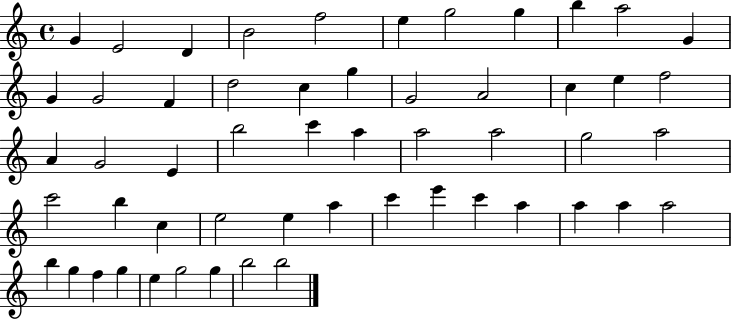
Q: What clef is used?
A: treble